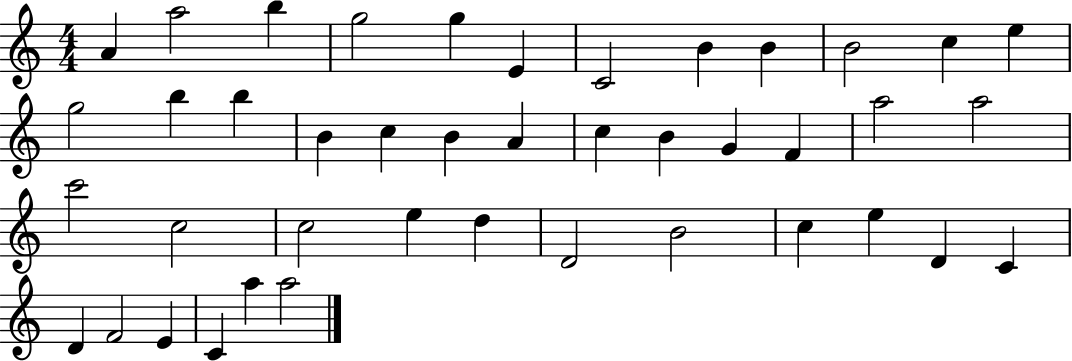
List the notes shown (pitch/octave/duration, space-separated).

A4/q A5/h B5/q G5/h G5/q E4/q C4/h B4/q B4/q B4/h C5/q E5/q G5/h B5/q B5/q B4/q C5/q B4/q A4/q C5/q B4/q G4/q F4/q A5/h A5/h C6/h C5/h C5/h E5/q D5/q D4/h B4/h C5/q E5/q D4/q C4/q D4/q F4/h E4/q C4/q A5/q A5/h